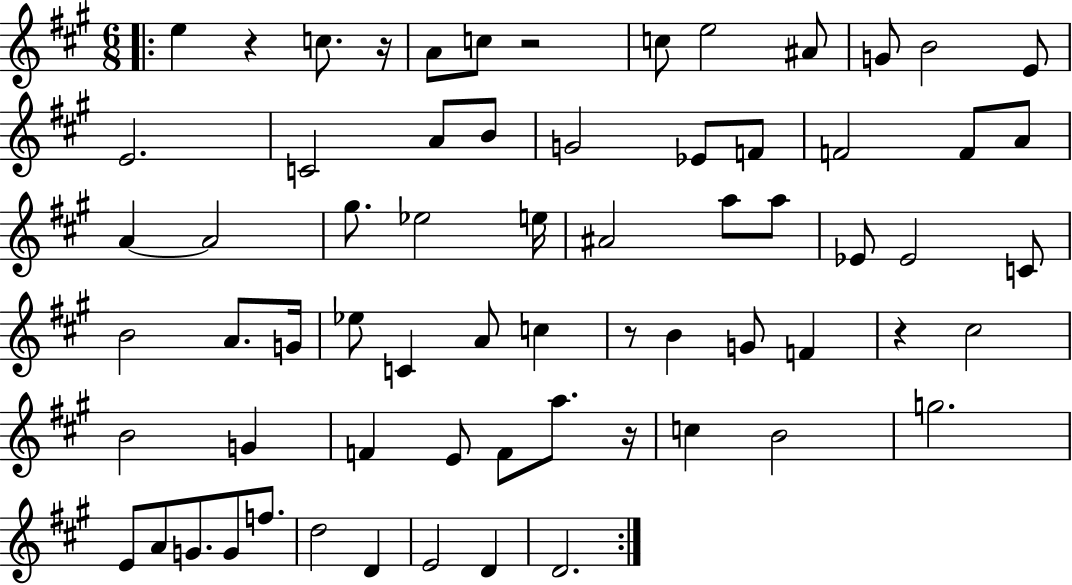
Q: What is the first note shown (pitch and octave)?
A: E5